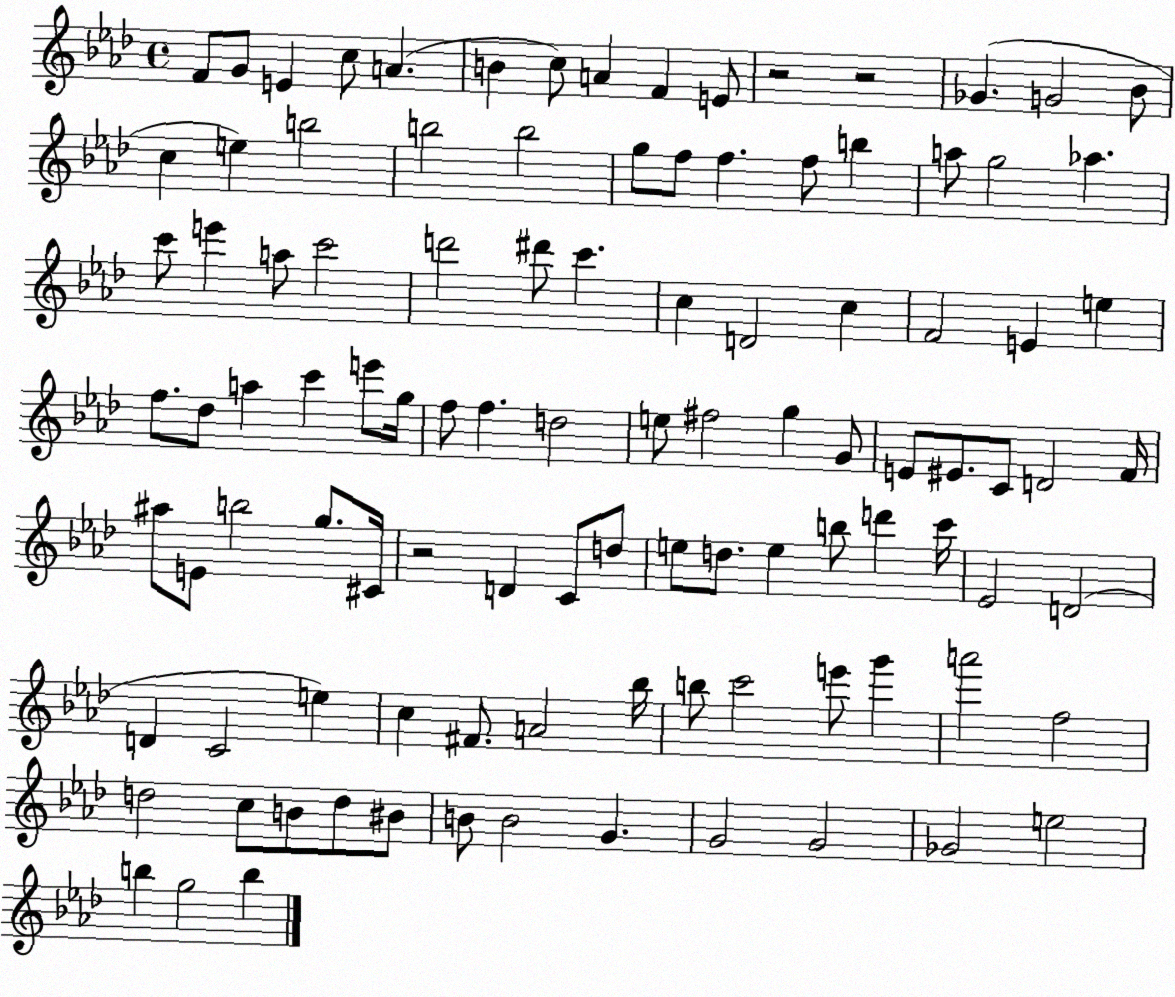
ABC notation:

X:1
T:
M:C
L:1/8
K:Ab
F G =E2 c (=A3 | =B2 c) =A2 F2 =E | z4 z4 | (_G3 =G4 B |
c2 =e2) =b4 | =b4 =b4 | g f f3 f =b2 | =a g4 _a3 |
c' =e'2 =a c'4 | =d'4 ^d' c'3 | c2 =D4 c2 | F4 =E2 =e2 |
f3/2 d =a2 c'2 =e' g/2 | f f3 =d4 | =e ^f4 g2 G | =E ^E3/2 C =D4 F/2 |
^a =E =b4 g3/2 ^C/2 | z4 =D2 C =d | =e =d3/2 =e2 =b =d'2 c'/2 | E4 (=D4 |
=D2 C4 =e2) | c2 ^F3/2 =A4 b/2 | =b c'4 =e' g'2 | =a'4 f4 |
=d4 c =B =d ^B | =B =B4 G3 | G4 G4 | _G4 =e4 |
=b2 g4 =b2 |]